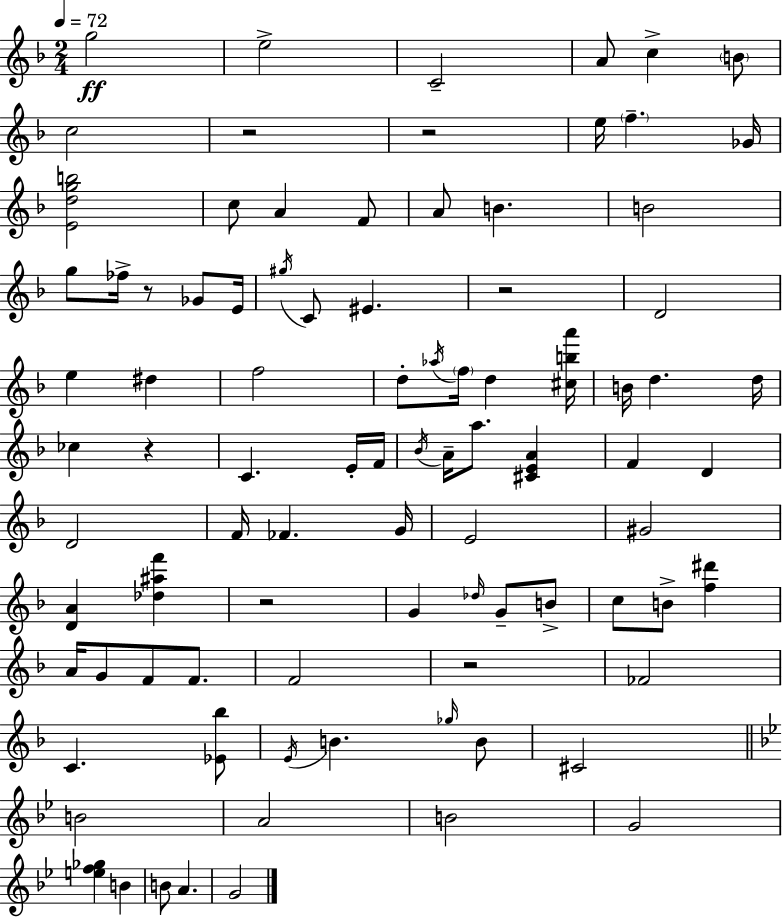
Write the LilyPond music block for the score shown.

{
  \clef treble
  \numericTimeSignature
  \time 2/4
  \key d \minor
  \tempo 4 = 72
  g''2\ff | e''2-> | c'2-- | a'8 c''4-> \parenthesize b'8 | \break c''2 | r2 | r2 | e''16 \parenthesize f''4.-- ges'16 | \break <e' d'' g'' b''>2 | c''8 a'4 f'8 | a'8 b'4. | b'2 | \break g''8 fes''16-> r8 ges'8 e'16 | \acciaccatura { gis''16 } c'8 eis'4. | r2 | d'2 | \break e''4 dis''4 | f''2 | d''8-. \acciaccatura { aes''16 } \parenthesize f''16 d''4 <cis'' b'' a'''>16 | b'16 d''4. d''16 | \break ces''4 r4 | c'4. e'16-. f'16 | \acciaccatura { bes'16 } a'16-- a''8. <cis' e' a'>4 | f'4 d'4 | \break d'2 | f'16 fes'4. g'16 | e'2 | gis'2 | \break <d' a'>4 <des'' ais'' f'''>4 | r2 | g'4 \grace { des''16 } g'8-- b'8-> | c''8 b'8-> <f'' dis'''>4 | \break a'16 g'8 f'8 f'8. | f'2 | r2 | fes'2 | \break c'4. <ees' bes''>8 | \acciaccatura { e'16 } b'4. \grace { ges''16 } b'8 | cis'2 | \bar "||" \break \key g \minor b'2 | a'2 | b'2 | g'2 | \break <e'' f'' ges''>4 b'4 | b'8 a'4. | g'2 | \bar "|."
}